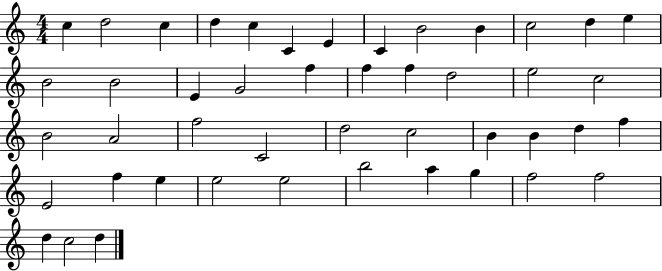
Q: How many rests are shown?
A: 0